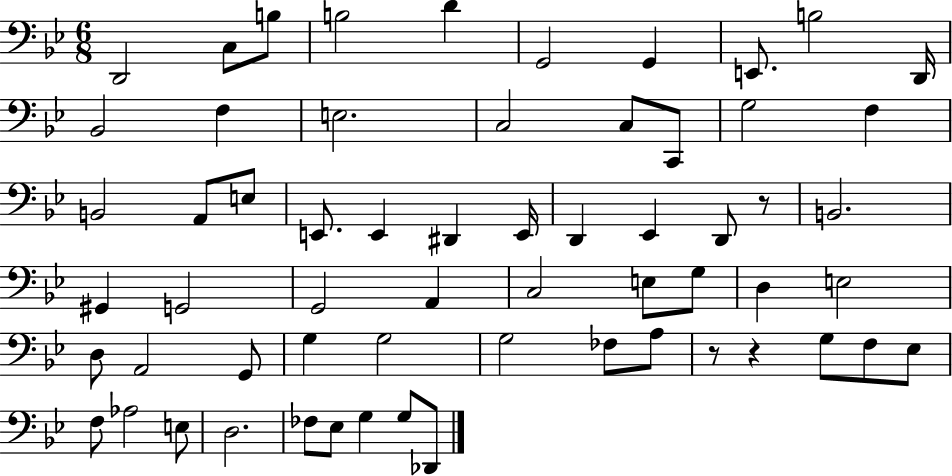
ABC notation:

X:1
T:
M:6/8
L:1/8
K:Bb clef=bass
D,,4 C, =B, | =B,4 D2 | G,,4 G,,2 | =E,,3/2 =B,4 D,,/2 |
B,,4 F,2 | =E,6 | C,4 C, C,, | G,4 F,2 |
=B,,4 A,, =E, | =E,,3/2 =E,,2 ^D,,2 =E,,/2 | D,,2 E,,2 D,, z | =B,,6 |
^G,,2 =G,,4 | G,,4 A,,2 | C,4 =E, G, | D,2 =E,4 |
D, A,,4 G,, | G,2 G,4 | G,4 _F, A, | z z2 G, F, E, |
F, _A,4 =E, | D,6 | _F, E, G,2 G, _D,, |]